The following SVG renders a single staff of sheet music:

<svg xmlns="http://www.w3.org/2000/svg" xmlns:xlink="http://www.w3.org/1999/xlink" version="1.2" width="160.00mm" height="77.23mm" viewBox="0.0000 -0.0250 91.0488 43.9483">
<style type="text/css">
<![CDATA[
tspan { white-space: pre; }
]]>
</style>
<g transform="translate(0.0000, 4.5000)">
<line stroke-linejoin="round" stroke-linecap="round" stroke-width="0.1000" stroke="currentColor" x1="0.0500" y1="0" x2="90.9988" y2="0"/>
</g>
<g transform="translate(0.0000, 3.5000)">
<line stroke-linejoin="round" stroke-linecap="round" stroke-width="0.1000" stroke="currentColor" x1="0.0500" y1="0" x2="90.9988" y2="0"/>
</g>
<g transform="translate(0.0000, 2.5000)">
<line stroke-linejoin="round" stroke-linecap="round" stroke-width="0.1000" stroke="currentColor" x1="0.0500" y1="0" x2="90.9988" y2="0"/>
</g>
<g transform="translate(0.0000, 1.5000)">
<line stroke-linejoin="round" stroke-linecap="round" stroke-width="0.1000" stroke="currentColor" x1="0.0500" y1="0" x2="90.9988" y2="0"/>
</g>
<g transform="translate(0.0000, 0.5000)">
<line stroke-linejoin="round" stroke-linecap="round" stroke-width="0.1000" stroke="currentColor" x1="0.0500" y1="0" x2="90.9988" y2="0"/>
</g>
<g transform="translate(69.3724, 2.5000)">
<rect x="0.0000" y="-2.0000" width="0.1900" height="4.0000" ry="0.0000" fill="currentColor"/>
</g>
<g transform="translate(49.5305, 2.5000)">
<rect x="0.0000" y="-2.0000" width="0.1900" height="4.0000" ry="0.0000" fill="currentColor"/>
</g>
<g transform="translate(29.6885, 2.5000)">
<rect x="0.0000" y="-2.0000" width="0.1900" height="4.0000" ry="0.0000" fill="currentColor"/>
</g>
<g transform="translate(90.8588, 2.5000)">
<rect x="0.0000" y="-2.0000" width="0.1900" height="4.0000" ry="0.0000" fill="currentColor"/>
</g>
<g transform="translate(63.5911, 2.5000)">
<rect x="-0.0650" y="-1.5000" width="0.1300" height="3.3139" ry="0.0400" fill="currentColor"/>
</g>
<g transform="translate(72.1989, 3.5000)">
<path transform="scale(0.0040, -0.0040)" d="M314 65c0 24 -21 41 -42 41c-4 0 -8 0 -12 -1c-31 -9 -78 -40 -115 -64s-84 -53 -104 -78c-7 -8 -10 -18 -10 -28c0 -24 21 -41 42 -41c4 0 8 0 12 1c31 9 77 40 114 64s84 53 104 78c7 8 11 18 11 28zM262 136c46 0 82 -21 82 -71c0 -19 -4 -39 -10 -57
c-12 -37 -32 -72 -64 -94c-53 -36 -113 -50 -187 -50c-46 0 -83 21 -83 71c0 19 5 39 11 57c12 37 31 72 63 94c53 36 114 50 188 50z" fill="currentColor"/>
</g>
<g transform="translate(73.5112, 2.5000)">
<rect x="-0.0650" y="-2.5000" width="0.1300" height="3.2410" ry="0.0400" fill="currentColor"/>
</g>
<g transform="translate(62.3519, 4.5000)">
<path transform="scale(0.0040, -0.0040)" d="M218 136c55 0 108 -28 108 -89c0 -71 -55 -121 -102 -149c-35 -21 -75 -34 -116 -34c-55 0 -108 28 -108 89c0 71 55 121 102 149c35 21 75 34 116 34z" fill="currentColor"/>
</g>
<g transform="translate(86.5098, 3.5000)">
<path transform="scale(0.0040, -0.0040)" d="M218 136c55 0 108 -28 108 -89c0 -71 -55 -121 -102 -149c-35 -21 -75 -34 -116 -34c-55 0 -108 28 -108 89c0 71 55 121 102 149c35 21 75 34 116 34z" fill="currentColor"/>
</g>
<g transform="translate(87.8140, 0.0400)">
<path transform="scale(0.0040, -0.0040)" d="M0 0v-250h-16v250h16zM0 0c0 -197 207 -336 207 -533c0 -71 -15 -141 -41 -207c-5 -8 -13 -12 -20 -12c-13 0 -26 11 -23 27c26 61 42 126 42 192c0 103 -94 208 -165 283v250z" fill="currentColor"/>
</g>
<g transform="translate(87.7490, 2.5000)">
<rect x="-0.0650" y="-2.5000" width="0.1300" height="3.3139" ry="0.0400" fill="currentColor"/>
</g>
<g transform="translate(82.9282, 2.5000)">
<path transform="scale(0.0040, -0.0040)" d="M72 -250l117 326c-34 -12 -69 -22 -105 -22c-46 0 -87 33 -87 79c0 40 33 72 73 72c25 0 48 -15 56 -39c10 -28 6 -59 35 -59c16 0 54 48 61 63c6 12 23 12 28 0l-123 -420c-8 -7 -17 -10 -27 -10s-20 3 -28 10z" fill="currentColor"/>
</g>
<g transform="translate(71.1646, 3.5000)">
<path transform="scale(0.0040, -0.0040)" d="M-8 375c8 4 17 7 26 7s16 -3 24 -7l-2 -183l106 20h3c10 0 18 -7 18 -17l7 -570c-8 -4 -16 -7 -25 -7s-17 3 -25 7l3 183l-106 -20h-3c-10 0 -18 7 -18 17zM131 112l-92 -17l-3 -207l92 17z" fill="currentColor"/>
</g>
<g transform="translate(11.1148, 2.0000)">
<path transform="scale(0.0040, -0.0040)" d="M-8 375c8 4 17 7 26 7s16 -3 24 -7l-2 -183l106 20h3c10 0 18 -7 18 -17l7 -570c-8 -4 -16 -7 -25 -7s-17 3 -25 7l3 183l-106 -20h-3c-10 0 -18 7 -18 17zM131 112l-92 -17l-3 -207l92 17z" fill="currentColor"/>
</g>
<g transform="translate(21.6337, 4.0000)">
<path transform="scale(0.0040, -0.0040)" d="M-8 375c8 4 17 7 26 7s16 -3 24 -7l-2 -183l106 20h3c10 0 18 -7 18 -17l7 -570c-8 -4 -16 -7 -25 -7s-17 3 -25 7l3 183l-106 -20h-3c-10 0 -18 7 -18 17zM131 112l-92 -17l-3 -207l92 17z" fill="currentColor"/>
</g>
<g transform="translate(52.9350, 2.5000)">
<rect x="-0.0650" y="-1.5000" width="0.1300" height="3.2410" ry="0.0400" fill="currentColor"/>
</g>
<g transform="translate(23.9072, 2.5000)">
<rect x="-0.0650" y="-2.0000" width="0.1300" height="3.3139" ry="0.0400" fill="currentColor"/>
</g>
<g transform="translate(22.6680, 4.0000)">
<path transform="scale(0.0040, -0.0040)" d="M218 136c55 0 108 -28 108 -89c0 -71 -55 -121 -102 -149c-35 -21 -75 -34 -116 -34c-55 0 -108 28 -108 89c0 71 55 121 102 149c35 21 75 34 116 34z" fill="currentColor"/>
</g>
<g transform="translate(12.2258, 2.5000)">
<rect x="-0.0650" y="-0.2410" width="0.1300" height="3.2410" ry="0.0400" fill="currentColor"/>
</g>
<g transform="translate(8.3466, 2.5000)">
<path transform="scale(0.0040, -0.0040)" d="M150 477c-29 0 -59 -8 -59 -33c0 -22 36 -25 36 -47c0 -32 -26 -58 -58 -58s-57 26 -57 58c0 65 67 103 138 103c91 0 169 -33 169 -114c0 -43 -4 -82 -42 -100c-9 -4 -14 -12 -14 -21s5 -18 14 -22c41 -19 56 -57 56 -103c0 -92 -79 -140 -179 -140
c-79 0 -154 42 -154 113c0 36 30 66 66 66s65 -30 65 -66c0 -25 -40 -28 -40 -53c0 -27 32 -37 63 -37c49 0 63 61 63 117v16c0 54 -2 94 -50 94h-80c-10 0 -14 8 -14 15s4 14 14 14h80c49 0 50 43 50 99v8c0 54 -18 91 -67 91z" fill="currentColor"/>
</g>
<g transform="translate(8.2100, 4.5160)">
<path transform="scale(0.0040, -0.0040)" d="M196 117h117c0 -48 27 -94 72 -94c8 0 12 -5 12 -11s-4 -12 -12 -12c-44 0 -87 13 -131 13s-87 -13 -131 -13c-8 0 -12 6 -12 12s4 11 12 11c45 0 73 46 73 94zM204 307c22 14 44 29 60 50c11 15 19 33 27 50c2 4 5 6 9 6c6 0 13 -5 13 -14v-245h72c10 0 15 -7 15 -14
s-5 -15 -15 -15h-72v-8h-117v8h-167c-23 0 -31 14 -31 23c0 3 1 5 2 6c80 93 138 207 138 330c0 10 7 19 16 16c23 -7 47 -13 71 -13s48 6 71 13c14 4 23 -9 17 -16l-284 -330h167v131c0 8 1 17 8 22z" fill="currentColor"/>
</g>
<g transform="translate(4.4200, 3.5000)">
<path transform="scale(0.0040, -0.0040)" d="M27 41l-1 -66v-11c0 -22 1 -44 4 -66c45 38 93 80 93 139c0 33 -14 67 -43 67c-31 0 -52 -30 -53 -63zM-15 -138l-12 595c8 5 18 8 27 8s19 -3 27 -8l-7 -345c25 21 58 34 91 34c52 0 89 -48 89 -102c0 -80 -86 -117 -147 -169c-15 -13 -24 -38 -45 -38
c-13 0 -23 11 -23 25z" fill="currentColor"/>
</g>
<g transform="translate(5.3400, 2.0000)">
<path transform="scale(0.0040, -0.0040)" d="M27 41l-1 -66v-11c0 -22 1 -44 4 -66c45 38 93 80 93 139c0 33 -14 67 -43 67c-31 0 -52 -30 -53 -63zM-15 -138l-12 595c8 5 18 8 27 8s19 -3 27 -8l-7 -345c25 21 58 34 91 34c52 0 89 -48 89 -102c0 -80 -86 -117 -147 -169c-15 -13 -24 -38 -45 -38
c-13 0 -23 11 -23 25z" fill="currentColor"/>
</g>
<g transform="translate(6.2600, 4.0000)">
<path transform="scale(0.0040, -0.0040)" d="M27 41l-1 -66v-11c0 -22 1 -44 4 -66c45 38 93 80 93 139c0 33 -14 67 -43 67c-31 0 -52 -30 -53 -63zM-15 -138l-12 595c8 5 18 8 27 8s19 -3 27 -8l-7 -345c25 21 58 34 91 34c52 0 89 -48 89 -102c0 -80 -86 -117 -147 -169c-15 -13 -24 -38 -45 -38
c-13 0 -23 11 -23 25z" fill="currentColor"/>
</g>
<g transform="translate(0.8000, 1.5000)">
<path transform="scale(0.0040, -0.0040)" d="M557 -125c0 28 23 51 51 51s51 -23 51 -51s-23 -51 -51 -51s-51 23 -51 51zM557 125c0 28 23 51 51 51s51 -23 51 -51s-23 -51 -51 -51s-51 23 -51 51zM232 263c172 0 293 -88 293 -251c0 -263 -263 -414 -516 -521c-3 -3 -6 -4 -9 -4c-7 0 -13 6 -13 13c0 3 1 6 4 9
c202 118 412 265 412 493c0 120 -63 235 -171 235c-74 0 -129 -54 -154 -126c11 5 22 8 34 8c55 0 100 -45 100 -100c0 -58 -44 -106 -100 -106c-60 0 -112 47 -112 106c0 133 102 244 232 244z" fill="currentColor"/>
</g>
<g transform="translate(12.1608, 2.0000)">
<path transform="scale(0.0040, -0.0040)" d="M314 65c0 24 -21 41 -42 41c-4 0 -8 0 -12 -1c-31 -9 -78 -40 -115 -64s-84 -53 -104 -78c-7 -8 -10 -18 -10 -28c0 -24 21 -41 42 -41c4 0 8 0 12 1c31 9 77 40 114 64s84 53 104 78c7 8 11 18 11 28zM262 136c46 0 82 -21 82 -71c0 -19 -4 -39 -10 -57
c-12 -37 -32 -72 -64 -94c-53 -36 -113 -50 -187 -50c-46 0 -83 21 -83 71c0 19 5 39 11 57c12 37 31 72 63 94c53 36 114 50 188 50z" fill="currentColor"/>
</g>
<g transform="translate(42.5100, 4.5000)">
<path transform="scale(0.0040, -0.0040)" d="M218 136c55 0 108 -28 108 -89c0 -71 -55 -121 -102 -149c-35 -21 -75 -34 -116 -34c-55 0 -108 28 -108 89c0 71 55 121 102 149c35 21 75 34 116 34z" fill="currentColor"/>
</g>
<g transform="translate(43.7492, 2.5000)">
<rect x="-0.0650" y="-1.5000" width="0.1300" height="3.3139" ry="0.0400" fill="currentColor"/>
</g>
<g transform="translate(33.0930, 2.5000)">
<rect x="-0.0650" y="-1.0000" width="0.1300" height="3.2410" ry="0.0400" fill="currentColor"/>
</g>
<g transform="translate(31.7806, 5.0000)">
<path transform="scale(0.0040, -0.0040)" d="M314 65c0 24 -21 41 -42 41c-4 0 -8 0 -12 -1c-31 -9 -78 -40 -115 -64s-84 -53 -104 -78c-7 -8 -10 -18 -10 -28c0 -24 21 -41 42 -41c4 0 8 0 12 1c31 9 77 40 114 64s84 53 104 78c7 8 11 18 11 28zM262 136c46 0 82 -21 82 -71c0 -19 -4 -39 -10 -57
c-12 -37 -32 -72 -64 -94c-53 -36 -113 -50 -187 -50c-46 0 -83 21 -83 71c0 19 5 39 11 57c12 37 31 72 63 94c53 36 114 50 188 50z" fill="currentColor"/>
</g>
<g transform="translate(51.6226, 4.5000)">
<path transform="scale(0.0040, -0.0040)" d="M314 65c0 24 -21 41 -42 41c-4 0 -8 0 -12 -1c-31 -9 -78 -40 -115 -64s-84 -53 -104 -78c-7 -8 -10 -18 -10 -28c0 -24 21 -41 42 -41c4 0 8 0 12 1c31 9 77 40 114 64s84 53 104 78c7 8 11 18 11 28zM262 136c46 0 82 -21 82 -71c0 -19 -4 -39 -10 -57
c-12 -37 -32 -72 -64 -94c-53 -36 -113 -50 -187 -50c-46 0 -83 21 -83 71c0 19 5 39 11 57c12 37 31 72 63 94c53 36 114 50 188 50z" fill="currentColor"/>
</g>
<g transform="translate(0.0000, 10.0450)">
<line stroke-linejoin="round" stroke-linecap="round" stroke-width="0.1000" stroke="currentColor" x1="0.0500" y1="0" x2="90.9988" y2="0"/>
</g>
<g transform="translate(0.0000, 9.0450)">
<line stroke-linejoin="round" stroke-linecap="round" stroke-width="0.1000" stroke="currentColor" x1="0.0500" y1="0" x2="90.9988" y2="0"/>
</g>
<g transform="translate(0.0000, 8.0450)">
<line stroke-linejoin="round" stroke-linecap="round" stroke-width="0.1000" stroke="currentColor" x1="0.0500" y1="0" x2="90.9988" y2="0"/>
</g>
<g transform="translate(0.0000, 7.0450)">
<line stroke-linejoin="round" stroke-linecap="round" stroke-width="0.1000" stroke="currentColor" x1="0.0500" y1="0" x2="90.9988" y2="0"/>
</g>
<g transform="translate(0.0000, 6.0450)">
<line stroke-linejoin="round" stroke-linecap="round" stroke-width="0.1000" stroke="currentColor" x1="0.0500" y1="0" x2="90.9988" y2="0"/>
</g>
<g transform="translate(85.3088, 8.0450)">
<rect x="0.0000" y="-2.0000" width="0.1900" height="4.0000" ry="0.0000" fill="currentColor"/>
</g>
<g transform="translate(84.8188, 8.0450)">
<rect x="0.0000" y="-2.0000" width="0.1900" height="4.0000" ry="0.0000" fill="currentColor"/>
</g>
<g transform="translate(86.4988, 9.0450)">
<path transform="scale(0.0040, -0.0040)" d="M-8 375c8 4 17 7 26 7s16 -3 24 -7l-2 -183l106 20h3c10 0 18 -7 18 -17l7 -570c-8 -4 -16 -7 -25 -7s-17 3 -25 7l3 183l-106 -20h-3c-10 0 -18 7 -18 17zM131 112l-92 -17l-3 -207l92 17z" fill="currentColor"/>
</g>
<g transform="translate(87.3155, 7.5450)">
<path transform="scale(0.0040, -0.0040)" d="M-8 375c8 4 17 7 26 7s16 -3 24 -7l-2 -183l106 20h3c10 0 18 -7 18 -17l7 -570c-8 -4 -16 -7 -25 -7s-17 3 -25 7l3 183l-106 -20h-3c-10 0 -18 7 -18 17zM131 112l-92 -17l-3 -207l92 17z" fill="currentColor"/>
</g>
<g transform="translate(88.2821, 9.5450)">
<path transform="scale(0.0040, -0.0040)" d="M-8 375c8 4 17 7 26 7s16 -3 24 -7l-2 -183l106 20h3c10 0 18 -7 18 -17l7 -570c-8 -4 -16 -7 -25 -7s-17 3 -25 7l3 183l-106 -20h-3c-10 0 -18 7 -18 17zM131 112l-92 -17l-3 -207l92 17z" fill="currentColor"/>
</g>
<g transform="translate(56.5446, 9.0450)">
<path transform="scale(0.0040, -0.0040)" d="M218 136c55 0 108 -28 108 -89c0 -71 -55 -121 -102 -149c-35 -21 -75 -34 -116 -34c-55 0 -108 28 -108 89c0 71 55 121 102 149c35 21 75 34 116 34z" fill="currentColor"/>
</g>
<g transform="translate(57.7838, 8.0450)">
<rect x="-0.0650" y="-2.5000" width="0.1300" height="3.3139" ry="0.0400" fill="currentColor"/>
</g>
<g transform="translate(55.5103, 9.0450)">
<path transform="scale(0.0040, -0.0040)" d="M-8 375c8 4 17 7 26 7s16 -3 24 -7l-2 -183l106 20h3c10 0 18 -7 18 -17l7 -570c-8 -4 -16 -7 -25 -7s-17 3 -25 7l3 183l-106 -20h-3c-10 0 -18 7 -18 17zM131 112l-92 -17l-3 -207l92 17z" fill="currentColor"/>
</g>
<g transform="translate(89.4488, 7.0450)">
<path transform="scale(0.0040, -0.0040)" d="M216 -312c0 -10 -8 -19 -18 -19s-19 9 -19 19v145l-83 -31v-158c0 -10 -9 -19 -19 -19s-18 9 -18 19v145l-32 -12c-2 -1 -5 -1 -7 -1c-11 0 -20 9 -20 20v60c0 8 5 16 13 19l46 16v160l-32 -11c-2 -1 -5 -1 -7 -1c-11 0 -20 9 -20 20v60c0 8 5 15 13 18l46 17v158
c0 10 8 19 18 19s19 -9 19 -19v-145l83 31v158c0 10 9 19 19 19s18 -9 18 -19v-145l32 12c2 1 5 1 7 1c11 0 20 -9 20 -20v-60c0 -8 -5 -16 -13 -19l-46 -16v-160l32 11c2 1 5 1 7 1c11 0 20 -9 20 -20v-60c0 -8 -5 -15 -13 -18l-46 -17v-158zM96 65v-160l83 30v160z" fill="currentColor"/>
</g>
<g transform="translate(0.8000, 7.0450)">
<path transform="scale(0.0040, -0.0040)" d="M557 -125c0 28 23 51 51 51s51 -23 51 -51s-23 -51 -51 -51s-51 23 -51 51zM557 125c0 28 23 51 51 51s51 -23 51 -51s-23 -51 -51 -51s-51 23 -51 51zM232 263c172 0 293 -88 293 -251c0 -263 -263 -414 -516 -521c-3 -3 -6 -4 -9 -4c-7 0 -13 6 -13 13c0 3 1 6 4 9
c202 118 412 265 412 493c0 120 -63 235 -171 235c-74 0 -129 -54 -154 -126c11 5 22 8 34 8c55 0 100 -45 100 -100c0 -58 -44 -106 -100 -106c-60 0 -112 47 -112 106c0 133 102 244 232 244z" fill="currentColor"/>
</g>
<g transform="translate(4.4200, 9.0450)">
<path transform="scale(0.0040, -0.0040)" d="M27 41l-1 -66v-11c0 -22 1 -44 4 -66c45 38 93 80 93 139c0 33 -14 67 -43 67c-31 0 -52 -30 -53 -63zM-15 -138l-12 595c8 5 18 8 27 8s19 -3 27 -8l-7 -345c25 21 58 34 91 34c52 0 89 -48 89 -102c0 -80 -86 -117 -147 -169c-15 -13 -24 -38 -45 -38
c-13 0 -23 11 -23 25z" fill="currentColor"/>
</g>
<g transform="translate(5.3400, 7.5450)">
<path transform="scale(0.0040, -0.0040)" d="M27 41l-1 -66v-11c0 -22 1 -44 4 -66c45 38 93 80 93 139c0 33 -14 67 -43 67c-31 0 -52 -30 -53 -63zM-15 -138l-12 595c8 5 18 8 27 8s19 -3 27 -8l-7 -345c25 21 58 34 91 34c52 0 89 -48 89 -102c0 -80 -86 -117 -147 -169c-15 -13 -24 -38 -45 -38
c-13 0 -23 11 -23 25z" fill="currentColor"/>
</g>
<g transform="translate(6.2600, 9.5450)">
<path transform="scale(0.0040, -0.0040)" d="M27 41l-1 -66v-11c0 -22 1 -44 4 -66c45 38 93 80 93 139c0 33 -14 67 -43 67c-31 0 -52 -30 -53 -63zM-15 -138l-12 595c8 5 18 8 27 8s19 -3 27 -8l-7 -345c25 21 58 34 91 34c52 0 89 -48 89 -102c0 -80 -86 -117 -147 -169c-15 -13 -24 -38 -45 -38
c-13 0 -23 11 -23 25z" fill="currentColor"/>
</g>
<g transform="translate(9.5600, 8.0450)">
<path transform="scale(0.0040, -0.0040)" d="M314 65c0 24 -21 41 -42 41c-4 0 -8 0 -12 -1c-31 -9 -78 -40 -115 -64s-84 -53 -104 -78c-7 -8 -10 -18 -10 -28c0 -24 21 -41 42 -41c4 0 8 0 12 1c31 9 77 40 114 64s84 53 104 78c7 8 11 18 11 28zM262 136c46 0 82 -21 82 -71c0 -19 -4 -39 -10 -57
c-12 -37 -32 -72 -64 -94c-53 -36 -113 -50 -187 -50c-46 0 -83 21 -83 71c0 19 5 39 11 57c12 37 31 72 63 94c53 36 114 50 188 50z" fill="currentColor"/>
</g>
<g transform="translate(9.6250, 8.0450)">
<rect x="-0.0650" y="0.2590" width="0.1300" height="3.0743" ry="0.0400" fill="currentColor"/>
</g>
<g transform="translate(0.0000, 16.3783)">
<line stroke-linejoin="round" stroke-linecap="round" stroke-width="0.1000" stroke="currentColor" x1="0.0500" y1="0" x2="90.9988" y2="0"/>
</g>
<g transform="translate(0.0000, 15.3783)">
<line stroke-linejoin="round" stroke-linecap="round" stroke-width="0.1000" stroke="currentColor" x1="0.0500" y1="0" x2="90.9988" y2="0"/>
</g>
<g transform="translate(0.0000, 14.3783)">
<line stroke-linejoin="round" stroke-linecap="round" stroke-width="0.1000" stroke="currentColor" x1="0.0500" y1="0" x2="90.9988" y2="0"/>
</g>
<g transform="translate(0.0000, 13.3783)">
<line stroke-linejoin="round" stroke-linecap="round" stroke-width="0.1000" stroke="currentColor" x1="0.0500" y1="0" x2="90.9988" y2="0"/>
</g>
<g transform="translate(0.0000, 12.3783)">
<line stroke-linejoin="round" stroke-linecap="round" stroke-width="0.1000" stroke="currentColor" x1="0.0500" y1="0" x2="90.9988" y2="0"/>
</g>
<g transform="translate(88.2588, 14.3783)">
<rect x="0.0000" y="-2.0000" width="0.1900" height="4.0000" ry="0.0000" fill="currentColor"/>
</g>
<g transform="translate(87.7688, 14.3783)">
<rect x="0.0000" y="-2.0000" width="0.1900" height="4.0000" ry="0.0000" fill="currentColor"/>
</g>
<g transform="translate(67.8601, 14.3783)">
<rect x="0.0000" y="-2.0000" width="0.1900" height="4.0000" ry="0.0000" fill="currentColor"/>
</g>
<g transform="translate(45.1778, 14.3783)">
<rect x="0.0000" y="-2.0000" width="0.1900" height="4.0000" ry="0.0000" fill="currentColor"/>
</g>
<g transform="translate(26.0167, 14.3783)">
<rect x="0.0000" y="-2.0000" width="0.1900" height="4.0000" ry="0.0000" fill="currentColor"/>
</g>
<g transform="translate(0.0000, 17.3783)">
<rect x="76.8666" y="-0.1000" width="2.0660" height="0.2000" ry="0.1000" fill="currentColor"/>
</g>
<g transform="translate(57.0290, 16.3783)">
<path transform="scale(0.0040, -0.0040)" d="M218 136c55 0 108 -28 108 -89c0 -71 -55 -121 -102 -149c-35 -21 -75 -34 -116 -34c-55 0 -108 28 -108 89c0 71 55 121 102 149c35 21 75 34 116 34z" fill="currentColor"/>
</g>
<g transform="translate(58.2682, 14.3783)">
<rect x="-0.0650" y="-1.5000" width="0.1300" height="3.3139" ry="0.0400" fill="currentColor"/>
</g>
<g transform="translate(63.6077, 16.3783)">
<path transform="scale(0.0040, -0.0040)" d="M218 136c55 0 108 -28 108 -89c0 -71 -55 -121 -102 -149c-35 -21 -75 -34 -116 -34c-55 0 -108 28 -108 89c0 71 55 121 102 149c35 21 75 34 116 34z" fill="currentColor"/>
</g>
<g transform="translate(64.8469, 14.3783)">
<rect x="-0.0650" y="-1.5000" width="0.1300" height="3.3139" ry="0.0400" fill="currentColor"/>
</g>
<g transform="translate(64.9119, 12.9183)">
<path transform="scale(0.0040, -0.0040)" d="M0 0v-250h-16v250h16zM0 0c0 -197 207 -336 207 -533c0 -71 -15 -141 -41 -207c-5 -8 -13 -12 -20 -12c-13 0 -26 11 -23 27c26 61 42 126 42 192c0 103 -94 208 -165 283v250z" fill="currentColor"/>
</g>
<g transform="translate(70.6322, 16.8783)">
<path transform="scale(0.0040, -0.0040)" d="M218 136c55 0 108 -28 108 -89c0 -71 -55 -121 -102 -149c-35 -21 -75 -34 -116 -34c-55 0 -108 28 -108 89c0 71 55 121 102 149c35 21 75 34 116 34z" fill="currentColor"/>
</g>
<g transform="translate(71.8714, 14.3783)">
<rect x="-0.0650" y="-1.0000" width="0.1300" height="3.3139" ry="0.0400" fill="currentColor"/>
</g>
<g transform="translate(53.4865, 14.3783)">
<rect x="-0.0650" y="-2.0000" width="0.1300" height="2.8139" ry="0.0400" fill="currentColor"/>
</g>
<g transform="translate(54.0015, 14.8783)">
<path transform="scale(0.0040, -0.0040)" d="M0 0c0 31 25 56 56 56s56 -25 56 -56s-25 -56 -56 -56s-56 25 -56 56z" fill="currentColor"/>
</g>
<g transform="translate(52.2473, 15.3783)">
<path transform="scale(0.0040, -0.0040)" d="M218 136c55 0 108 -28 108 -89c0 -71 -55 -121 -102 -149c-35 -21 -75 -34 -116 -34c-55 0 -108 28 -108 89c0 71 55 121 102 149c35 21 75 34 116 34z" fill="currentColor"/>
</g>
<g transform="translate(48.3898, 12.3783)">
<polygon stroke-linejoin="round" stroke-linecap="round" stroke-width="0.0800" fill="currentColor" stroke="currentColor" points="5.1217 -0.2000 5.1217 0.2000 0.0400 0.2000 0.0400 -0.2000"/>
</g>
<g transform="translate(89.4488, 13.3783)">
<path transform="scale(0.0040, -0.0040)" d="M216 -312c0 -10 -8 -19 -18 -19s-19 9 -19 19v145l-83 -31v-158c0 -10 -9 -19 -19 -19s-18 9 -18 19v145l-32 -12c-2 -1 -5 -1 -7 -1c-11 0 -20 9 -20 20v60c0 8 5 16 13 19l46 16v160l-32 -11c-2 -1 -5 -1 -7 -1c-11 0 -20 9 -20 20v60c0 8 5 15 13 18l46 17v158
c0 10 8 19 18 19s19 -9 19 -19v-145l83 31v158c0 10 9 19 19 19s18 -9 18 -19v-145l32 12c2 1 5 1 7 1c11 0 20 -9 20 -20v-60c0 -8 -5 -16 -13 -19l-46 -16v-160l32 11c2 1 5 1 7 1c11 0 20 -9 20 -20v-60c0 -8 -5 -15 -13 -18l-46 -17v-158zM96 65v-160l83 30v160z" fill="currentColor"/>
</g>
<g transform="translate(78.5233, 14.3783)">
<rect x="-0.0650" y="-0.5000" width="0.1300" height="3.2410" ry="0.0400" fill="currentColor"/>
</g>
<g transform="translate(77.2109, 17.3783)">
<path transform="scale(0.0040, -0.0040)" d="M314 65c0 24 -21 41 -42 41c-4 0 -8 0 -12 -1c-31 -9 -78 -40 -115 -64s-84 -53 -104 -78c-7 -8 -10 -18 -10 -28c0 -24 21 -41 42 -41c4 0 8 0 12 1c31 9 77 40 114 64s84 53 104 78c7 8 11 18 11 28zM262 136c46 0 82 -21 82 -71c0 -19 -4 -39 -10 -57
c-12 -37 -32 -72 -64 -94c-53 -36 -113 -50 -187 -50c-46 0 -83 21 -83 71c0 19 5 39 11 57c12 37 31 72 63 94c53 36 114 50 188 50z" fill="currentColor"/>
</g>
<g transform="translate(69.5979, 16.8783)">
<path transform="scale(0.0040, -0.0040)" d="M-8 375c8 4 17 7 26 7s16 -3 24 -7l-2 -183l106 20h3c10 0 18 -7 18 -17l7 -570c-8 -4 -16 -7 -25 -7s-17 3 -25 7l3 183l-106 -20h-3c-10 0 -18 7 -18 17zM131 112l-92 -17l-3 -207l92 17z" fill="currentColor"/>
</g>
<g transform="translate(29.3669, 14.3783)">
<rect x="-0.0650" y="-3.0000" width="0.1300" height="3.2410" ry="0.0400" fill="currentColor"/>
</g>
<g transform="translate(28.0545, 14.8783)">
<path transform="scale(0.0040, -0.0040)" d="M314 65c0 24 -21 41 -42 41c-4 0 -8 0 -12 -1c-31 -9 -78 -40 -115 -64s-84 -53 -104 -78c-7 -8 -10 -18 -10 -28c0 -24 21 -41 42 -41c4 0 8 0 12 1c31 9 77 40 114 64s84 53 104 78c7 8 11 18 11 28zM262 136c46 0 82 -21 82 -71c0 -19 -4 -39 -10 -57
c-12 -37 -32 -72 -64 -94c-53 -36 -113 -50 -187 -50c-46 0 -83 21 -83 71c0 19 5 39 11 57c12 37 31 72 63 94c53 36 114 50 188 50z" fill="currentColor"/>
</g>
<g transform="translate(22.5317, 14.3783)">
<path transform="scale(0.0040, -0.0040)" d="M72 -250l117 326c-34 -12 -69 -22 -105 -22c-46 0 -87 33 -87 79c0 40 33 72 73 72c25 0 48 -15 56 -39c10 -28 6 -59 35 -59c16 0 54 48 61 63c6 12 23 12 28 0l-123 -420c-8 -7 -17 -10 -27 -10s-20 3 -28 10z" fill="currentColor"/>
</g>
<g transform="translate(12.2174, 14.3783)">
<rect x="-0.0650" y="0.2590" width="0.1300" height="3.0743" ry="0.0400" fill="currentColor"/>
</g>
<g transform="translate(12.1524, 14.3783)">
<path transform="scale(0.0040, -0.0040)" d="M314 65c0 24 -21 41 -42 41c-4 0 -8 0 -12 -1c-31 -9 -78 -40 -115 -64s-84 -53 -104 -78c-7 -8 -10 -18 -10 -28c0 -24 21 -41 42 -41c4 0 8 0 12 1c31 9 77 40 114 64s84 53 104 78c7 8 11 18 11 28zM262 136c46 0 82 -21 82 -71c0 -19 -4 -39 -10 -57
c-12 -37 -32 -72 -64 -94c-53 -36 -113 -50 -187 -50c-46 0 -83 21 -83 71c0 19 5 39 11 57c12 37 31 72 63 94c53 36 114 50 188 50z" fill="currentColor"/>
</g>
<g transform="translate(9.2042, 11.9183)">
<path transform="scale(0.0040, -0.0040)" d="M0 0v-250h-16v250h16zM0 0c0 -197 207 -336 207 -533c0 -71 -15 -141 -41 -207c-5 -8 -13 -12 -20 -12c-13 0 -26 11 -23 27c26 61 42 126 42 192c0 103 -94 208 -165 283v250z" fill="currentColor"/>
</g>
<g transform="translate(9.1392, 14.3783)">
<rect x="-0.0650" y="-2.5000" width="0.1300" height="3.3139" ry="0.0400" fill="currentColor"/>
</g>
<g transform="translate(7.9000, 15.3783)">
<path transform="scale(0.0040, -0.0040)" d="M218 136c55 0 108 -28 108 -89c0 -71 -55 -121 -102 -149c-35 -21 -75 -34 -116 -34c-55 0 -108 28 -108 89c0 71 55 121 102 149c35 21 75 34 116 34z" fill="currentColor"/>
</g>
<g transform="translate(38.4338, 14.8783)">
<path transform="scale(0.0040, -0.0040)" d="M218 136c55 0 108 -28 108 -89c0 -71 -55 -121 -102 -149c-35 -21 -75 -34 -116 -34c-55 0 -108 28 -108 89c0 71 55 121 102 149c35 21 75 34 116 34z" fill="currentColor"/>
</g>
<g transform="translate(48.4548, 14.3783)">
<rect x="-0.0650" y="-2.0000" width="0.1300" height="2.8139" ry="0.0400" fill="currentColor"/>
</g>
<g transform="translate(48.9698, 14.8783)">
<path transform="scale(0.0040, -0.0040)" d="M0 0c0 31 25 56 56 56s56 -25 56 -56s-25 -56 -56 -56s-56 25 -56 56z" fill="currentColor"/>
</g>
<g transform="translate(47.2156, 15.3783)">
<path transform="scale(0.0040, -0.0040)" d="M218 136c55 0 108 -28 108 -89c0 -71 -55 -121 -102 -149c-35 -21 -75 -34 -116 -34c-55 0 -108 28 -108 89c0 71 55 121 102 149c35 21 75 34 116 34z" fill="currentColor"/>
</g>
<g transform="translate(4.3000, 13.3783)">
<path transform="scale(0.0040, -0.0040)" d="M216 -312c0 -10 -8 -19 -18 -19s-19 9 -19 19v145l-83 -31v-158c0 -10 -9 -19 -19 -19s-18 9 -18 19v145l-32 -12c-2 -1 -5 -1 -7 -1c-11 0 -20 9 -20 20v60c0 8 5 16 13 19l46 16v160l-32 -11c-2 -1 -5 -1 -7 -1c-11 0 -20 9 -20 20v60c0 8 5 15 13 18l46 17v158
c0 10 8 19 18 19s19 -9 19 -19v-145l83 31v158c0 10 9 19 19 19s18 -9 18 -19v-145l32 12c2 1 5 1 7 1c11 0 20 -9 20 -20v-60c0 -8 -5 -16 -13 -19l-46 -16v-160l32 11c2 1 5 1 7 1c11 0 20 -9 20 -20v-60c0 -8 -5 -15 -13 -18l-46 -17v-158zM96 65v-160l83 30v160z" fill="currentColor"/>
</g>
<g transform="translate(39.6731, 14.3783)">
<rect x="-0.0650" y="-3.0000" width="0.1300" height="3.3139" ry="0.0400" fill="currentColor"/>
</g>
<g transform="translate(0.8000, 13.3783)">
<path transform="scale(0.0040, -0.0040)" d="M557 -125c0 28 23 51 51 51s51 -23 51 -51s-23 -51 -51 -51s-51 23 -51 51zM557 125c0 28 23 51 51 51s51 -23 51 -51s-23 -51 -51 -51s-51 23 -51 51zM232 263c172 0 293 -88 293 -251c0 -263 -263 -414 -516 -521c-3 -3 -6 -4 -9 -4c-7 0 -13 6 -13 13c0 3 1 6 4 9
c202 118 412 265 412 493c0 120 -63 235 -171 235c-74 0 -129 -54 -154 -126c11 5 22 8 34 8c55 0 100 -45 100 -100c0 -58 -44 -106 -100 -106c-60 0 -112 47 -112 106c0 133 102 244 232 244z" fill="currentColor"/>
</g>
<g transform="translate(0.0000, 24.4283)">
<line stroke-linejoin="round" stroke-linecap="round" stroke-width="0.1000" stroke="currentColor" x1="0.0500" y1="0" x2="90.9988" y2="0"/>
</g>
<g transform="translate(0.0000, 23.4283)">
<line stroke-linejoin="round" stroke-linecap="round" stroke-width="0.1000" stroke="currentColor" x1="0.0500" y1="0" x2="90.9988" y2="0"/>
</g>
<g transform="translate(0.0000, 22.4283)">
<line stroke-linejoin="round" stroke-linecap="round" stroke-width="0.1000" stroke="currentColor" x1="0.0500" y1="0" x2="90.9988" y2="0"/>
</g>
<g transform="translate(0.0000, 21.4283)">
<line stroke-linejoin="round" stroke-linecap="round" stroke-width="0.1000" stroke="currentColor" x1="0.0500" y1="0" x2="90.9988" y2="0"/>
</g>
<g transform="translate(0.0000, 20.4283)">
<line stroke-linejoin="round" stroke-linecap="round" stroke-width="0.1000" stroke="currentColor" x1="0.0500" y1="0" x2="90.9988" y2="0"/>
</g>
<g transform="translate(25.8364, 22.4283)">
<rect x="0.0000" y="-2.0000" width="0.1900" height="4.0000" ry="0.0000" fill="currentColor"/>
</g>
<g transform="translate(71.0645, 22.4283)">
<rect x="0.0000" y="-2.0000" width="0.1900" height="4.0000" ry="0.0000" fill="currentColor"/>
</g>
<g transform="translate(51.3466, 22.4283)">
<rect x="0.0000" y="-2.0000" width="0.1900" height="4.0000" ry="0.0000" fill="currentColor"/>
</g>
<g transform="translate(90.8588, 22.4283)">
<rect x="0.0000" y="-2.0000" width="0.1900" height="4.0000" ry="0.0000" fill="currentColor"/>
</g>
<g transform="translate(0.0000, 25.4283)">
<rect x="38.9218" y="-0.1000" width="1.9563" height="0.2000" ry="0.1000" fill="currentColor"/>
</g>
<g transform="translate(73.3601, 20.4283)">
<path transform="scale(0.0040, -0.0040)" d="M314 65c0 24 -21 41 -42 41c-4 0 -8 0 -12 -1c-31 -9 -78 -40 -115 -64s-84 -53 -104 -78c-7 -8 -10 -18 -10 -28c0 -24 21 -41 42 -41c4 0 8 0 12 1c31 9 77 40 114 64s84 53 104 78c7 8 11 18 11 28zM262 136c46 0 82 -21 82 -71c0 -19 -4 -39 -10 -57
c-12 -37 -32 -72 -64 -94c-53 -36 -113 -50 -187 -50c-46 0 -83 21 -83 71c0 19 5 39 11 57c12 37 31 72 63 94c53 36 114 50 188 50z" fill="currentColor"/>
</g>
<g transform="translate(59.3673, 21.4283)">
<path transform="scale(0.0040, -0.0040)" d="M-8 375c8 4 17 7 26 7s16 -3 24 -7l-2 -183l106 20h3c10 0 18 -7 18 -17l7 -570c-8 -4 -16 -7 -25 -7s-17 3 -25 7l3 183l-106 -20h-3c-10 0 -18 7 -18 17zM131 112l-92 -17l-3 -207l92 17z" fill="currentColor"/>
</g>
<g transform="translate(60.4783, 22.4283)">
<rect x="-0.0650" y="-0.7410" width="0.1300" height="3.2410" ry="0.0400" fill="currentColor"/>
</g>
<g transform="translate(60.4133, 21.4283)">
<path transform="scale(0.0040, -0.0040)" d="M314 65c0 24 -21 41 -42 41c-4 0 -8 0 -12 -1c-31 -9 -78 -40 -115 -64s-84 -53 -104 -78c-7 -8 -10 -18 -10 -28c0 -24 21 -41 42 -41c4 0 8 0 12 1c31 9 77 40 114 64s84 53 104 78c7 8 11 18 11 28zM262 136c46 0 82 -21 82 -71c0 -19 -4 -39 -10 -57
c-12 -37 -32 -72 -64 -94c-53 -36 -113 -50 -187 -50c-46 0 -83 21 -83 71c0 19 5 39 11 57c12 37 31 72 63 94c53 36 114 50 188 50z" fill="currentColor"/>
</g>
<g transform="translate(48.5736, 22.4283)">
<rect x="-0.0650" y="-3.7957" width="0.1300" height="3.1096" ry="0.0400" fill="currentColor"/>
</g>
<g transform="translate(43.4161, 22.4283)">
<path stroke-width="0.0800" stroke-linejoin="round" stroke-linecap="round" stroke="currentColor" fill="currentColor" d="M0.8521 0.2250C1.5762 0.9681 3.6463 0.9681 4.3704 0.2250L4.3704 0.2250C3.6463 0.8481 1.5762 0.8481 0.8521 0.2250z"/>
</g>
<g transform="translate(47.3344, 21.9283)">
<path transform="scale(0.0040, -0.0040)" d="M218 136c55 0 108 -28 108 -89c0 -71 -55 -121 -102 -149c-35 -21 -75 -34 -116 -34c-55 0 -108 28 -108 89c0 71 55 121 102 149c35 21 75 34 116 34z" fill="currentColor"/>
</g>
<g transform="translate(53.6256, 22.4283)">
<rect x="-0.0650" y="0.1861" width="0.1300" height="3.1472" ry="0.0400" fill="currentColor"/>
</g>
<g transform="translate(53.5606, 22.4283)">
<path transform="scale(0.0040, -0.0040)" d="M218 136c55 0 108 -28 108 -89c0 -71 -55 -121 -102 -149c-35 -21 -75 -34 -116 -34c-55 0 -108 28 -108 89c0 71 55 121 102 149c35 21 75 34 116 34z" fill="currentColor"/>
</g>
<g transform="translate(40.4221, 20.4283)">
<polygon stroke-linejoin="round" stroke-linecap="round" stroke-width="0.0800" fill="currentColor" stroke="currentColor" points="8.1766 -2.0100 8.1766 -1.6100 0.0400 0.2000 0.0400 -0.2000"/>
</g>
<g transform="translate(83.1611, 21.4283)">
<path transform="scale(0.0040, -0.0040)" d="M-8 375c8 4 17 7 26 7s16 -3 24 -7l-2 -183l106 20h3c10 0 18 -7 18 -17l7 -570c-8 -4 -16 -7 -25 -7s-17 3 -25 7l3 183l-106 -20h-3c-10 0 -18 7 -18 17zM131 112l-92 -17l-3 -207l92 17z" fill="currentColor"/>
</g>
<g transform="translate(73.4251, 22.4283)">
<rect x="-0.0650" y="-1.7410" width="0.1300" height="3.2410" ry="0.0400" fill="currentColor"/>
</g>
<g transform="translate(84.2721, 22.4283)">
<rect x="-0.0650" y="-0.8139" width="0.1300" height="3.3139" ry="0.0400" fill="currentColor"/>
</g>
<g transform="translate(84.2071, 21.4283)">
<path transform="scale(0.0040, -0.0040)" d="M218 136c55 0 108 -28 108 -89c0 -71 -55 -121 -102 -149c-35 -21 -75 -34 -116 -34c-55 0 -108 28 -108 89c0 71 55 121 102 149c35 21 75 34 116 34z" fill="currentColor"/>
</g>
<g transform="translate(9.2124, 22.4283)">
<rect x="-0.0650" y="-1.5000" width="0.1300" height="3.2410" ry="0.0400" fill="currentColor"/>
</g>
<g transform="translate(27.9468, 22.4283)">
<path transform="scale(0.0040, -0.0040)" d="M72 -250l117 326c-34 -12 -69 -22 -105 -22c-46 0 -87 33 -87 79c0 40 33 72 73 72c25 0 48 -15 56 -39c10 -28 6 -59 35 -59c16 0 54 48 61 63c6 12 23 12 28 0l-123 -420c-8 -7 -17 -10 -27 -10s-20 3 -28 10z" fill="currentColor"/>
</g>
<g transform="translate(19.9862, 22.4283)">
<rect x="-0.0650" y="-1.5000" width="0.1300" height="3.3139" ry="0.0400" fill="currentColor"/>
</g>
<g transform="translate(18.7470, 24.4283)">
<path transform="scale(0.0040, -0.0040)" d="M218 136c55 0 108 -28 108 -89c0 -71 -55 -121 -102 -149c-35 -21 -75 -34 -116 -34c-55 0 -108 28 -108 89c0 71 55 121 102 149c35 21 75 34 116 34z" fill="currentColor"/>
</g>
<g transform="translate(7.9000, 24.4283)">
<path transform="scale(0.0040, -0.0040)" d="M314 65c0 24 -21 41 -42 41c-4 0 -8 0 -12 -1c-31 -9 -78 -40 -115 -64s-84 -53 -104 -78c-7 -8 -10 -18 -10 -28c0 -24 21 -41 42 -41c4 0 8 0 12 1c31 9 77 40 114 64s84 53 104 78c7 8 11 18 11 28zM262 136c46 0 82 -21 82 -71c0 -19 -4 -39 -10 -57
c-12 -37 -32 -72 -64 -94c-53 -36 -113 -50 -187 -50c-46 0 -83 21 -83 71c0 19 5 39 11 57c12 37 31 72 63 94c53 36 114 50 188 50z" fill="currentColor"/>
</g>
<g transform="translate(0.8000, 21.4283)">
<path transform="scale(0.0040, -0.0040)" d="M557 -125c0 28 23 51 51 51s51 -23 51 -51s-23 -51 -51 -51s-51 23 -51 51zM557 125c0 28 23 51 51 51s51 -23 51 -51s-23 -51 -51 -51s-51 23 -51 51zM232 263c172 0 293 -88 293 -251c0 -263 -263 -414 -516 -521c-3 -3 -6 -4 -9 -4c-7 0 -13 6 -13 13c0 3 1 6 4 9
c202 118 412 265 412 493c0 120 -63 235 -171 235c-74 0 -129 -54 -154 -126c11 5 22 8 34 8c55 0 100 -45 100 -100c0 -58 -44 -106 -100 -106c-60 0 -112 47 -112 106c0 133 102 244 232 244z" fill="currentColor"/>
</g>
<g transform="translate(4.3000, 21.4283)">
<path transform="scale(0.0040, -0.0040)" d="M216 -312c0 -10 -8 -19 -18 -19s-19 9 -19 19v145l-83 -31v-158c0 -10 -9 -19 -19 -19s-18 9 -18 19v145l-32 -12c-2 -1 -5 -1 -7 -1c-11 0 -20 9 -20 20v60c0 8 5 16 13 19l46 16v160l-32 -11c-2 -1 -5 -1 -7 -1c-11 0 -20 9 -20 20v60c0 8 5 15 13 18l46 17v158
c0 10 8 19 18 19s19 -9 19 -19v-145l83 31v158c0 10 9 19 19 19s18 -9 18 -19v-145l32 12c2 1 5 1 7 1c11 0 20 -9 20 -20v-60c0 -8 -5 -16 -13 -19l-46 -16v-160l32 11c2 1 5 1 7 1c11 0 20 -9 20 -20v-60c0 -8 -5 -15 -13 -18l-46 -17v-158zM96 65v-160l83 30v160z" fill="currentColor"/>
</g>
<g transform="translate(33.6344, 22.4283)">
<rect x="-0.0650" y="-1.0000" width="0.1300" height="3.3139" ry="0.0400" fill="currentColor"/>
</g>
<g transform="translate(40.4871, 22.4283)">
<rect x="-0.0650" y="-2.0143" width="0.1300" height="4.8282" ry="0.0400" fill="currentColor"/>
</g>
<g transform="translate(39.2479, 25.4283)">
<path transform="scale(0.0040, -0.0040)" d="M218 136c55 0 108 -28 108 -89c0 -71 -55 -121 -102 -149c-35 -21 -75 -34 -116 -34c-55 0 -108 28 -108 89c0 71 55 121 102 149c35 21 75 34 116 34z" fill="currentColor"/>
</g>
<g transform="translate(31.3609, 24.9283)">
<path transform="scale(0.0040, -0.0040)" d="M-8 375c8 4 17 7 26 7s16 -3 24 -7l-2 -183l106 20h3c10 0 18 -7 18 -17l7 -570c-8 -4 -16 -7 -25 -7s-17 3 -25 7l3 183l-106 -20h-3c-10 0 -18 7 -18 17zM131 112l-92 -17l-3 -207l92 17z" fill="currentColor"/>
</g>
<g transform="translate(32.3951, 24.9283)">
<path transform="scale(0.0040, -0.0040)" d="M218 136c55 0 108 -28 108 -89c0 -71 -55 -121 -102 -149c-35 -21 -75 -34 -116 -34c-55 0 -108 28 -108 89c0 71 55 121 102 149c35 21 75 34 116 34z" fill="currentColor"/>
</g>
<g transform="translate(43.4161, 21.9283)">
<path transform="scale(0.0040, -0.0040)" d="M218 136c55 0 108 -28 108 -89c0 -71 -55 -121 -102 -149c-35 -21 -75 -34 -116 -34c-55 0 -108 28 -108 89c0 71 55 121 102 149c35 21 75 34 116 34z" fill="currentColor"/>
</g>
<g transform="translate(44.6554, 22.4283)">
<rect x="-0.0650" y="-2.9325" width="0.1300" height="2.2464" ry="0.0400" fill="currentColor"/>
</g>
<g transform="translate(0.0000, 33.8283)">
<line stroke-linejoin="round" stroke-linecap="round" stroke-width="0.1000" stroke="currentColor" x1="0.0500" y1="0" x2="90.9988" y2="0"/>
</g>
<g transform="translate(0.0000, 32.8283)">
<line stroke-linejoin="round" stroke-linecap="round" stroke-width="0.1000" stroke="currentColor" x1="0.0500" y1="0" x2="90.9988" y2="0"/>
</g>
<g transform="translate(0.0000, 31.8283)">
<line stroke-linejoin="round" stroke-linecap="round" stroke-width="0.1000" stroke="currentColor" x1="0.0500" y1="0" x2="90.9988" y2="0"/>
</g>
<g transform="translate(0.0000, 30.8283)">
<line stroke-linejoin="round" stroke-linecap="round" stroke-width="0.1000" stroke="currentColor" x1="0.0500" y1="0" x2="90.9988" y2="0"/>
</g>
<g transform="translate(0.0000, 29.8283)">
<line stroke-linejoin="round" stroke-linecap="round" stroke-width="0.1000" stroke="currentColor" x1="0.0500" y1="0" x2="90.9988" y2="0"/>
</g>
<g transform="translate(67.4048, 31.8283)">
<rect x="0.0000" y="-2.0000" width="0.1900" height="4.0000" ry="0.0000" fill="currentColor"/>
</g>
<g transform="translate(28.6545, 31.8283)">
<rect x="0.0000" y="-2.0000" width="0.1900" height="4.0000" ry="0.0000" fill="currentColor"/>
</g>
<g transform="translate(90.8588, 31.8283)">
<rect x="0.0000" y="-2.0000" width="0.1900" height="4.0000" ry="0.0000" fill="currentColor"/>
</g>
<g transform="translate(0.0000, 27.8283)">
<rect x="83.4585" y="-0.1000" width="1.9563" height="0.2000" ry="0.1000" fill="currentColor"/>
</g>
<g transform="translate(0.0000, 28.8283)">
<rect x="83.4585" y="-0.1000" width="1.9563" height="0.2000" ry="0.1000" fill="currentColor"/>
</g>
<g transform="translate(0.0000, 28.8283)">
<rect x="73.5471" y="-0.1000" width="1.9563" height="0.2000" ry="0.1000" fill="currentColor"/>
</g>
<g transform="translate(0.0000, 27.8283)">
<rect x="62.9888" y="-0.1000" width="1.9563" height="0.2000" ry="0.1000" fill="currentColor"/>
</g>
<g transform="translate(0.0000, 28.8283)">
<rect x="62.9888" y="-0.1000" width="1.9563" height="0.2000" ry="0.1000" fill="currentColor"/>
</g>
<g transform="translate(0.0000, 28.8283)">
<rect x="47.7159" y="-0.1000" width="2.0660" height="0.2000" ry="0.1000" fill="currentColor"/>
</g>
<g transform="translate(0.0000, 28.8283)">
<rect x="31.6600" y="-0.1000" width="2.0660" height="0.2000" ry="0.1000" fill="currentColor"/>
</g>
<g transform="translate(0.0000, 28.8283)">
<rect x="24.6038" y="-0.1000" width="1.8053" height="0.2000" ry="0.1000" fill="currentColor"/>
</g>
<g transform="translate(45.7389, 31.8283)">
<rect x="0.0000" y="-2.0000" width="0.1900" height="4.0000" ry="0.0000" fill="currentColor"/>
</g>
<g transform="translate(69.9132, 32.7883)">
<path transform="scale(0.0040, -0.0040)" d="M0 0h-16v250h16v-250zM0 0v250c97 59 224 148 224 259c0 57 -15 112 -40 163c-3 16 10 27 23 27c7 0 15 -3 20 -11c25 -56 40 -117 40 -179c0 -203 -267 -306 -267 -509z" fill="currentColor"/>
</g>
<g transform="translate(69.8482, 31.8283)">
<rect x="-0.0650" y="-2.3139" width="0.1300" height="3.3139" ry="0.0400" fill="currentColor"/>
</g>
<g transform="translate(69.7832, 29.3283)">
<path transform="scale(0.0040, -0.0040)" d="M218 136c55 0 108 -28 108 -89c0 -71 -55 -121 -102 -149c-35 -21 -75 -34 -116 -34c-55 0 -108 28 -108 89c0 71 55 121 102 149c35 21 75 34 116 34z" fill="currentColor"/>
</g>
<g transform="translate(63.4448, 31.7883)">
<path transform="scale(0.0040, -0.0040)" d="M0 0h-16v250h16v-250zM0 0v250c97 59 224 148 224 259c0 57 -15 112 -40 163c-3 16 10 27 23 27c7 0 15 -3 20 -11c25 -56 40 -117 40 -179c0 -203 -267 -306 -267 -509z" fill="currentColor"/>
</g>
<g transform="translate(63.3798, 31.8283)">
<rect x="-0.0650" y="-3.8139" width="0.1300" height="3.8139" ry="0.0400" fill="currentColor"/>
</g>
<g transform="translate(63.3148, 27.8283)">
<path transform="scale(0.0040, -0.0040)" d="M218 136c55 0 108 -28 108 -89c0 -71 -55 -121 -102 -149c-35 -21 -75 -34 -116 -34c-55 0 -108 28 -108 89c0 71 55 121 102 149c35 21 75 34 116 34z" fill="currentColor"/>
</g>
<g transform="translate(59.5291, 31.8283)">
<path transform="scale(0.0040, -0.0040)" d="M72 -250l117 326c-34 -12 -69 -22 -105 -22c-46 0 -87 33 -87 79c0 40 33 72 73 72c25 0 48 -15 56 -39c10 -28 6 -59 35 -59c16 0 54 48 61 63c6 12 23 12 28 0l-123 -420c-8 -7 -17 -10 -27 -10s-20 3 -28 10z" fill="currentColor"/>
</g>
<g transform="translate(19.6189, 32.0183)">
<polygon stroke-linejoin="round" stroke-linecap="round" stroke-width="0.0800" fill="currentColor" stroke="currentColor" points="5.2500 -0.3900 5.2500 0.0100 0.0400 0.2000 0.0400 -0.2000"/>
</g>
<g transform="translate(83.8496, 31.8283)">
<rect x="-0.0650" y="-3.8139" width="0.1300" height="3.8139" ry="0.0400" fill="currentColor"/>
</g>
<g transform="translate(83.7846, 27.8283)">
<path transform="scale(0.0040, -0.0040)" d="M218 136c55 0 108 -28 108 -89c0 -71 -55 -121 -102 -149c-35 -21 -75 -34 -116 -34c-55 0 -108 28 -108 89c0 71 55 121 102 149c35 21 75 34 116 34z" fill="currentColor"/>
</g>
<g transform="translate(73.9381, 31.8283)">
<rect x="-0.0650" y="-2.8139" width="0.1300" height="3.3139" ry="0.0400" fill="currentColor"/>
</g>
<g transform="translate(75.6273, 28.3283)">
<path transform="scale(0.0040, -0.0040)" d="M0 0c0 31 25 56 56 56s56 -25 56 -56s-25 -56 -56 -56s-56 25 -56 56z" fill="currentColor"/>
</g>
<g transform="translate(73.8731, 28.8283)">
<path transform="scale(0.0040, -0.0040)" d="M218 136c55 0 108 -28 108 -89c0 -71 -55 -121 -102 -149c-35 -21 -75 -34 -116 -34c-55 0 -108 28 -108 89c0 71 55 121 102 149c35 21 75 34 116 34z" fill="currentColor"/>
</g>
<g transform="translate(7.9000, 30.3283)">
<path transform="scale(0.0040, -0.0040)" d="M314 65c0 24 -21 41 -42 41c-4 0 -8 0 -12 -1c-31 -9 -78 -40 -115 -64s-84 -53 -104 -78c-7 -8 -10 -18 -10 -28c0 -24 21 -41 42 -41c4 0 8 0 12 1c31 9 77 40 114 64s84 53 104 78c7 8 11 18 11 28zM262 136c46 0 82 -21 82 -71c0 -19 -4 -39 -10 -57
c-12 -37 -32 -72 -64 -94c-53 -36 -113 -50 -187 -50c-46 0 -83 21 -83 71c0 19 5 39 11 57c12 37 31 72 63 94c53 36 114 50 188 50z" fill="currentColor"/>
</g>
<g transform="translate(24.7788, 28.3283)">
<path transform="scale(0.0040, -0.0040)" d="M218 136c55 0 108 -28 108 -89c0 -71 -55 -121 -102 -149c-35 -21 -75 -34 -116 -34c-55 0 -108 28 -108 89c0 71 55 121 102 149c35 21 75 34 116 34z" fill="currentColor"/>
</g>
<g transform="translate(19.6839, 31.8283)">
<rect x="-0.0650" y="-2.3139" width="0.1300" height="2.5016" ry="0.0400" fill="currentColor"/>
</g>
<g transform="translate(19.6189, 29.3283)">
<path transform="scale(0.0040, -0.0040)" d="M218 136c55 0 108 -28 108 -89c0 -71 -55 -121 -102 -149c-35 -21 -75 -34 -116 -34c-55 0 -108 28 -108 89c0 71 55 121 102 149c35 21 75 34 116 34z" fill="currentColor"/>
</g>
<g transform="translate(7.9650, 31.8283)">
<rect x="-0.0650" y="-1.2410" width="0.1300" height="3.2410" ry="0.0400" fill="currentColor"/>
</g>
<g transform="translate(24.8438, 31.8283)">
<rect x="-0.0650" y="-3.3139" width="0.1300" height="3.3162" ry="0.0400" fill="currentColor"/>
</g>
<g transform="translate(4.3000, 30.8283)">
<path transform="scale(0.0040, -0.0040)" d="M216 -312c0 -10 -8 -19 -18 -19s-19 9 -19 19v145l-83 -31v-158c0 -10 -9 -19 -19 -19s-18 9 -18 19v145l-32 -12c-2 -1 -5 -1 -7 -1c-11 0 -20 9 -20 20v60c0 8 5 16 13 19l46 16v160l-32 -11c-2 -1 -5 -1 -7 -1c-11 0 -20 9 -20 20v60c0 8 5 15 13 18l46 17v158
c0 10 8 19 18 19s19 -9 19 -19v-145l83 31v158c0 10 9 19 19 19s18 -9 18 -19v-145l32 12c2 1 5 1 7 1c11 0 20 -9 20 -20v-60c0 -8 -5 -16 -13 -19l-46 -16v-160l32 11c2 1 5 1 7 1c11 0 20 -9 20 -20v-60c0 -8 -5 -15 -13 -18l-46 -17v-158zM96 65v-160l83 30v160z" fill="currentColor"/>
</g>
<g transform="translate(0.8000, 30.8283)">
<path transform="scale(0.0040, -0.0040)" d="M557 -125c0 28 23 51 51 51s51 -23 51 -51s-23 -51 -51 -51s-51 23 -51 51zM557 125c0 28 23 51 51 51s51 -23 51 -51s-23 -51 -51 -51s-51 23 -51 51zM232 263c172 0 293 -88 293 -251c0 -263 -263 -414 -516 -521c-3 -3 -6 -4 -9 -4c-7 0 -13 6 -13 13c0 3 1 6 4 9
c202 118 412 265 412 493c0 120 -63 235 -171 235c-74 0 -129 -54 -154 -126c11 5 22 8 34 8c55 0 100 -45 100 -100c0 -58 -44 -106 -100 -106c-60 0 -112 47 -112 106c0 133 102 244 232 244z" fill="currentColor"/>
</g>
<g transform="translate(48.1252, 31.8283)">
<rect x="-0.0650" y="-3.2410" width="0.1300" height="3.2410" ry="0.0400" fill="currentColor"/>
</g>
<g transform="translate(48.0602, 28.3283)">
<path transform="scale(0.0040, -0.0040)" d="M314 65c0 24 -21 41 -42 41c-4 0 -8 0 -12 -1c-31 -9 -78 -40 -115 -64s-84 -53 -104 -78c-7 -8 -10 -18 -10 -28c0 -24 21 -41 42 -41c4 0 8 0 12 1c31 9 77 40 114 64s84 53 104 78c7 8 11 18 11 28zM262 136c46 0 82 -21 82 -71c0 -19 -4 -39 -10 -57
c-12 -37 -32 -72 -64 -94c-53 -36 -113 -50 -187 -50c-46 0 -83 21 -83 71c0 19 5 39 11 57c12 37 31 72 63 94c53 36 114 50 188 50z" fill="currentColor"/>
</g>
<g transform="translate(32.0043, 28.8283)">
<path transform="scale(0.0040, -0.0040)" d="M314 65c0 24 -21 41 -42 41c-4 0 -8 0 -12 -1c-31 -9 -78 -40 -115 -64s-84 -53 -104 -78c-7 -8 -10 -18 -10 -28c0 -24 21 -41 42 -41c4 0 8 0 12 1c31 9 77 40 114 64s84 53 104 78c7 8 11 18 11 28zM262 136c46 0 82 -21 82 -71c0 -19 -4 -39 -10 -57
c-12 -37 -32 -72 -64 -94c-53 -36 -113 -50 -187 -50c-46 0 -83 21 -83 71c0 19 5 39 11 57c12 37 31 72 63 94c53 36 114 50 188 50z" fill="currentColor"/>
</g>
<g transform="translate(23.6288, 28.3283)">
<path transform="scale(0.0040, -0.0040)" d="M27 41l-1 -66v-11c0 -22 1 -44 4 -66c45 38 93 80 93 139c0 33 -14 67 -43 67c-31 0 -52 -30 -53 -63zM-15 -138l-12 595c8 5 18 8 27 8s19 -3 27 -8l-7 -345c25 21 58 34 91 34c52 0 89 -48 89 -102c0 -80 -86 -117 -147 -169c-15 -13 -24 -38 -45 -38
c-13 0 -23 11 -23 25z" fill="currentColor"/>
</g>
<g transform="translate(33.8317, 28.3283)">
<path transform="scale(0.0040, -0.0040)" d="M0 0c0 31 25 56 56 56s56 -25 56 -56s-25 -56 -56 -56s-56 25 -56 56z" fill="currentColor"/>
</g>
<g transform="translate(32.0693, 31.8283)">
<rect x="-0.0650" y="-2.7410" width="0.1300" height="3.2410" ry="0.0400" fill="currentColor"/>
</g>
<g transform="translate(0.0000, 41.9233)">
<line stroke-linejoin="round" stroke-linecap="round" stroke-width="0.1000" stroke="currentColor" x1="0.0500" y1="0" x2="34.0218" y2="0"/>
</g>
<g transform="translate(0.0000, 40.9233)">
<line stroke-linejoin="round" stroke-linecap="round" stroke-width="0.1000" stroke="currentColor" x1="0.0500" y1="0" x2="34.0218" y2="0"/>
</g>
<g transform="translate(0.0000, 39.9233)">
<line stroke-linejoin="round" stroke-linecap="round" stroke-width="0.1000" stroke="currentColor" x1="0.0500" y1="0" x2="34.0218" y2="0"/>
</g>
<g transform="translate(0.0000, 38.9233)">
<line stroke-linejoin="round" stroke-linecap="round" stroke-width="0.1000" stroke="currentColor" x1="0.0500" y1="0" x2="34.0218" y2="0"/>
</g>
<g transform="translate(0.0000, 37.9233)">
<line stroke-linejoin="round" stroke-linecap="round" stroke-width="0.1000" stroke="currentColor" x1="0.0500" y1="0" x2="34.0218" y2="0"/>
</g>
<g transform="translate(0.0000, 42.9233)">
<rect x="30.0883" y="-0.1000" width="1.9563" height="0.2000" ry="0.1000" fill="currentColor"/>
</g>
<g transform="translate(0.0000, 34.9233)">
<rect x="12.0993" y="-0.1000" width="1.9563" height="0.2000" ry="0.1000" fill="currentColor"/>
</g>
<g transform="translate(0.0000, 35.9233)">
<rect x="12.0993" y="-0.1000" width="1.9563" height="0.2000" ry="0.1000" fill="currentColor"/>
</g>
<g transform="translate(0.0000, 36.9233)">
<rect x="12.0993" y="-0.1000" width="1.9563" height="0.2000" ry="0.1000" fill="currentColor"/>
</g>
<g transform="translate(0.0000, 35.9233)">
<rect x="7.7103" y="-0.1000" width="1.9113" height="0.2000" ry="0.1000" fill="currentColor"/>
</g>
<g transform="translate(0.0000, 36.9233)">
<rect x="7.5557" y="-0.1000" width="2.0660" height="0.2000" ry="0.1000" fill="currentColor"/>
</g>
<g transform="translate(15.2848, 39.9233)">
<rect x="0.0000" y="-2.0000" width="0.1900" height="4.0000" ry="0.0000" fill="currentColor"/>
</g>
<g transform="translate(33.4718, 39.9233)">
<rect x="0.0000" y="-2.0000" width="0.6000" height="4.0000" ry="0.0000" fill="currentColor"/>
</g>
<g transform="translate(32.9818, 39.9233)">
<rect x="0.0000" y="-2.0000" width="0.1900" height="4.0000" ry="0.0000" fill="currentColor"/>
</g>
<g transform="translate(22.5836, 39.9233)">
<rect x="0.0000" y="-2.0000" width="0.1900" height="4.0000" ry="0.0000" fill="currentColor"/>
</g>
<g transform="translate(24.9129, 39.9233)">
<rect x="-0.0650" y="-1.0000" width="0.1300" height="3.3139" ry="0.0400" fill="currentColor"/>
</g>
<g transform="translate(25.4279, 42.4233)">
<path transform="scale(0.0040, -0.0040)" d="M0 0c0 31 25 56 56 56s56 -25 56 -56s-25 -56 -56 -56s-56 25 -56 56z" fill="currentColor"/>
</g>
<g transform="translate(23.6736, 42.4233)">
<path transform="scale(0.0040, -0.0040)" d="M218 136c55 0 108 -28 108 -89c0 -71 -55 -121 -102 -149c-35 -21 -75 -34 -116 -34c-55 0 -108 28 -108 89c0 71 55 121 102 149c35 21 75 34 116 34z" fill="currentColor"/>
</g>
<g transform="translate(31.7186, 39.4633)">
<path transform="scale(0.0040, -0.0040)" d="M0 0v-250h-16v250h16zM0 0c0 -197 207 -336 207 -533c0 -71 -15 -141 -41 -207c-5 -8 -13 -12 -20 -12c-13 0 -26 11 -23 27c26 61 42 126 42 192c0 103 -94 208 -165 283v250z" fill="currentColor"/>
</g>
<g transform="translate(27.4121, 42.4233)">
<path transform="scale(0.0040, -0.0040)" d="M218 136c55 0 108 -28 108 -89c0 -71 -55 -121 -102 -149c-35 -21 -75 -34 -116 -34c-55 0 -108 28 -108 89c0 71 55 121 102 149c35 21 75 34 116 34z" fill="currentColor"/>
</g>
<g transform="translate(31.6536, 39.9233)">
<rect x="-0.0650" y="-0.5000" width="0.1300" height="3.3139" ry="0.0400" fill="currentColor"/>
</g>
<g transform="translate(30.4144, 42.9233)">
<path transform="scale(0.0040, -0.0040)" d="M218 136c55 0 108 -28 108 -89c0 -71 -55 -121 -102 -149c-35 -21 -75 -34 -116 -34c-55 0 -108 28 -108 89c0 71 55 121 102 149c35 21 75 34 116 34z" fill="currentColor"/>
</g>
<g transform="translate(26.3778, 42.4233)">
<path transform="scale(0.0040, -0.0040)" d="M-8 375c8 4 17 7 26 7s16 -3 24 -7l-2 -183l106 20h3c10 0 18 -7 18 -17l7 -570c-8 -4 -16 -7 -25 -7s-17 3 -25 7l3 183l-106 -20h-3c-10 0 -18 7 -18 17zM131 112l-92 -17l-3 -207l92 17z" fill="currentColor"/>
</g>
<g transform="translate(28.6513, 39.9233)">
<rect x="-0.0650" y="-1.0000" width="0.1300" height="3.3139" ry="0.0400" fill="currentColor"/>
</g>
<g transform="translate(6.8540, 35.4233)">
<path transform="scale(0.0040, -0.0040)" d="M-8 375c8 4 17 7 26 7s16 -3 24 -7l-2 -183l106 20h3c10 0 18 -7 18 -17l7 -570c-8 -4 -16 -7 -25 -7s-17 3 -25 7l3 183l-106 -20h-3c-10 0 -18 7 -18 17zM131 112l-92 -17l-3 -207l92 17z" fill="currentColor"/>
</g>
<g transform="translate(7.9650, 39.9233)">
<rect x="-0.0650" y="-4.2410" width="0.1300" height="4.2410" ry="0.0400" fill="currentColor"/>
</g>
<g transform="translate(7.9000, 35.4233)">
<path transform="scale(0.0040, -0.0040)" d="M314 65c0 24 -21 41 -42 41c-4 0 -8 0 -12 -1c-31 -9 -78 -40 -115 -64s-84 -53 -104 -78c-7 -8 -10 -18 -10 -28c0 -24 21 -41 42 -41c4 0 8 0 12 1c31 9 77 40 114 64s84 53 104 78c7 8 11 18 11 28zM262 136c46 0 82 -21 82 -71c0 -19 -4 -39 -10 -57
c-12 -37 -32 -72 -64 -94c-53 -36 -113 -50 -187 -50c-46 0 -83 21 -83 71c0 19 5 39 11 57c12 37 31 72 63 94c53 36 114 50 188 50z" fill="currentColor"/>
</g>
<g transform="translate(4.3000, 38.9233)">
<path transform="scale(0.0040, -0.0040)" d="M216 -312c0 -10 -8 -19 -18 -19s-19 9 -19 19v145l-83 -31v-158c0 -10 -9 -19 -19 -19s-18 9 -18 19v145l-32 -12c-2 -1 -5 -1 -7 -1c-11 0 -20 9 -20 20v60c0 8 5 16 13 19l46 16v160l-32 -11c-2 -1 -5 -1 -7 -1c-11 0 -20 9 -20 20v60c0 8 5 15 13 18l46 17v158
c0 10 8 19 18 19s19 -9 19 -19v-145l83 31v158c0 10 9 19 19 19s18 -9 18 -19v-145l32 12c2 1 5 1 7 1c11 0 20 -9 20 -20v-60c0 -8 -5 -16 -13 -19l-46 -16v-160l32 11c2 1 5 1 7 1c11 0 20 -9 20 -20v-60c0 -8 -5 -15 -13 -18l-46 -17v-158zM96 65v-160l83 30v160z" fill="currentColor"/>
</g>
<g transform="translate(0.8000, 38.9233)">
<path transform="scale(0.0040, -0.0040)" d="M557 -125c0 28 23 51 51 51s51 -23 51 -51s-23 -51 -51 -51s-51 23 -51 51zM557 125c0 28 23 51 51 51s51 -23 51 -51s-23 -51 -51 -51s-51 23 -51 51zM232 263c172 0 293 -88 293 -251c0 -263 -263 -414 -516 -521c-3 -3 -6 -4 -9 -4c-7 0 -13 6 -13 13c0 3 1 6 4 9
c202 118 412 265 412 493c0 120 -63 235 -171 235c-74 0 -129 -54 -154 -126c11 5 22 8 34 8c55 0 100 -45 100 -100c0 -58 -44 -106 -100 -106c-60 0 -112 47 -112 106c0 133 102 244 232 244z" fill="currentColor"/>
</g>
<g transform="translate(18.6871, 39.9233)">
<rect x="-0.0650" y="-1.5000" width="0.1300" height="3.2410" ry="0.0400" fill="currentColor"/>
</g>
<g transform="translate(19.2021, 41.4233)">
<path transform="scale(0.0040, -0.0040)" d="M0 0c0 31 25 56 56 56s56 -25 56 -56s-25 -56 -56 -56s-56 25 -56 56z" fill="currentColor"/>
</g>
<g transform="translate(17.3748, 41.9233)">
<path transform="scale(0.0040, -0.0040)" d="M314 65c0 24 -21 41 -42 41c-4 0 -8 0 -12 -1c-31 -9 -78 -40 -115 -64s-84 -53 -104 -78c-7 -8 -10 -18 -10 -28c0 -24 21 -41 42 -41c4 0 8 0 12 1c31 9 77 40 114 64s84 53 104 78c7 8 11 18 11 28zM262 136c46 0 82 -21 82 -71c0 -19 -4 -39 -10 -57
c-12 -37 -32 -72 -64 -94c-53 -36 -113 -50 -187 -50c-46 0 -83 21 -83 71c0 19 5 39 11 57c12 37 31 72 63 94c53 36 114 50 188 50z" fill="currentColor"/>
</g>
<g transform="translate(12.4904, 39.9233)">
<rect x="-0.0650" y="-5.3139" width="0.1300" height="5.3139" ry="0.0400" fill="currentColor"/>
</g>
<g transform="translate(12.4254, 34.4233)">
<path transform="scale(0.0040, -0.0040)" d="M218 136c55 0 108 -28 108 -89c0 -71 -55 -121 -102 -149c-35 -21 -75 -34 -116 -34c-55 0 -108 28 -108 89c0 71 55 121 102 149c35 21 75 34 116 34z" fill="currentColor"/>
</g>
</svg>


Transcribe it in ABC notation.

X:1
T:
M:3/4
L:1/8
K:Eb clef=bass
=E,4 =A,,2 | F,,4 G,,2 | G,,4 G,,2 | =B,,4 z =B,, |
D,4 =B,,2 ||
K:Em clef=bass
B,, D,4 z | C,4 C,2 | B,,3/2 B,,3/2 G,,2 G,, | =F,,2 E,,4 ||
K:Em clef=bass
G,,4 G,,2 | z =F,,2 E,, E,- E, | D,2 =F,4 | A,4 =F,2 |
G,4 B, _D | C6 | D4 z E | B, C3 E2 |
=F4 A2 | G,,6 | F,,3 =F,,2 E,, |]